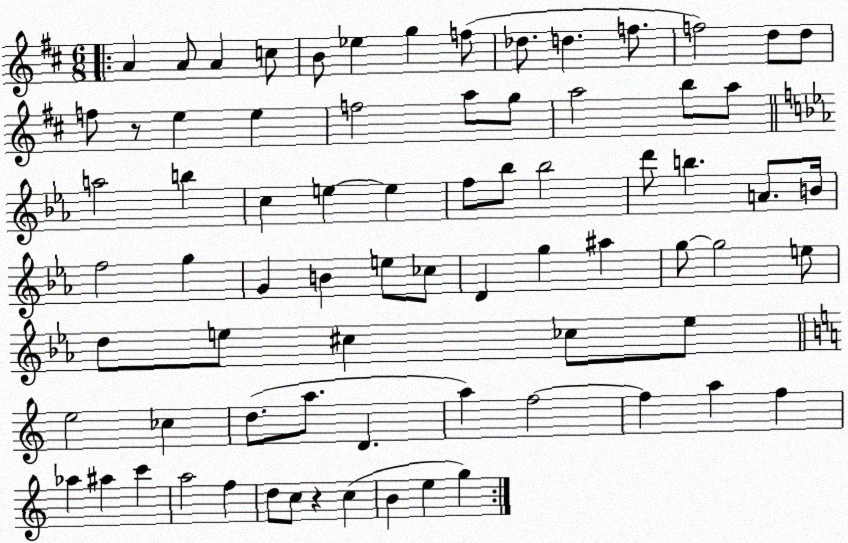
X:1
T:
M:6/8
L:1/8
K:D
|: A2 A A2 =c | B _e2 g2 (=f | _d3/2 =d3 =f3/2 | =f4) d d |
=f z e2 e2 | =f4 a g | a4 b a ||
K:Eb
=a4 =b2 | c2 =e2- =e2 | f b b4 | d' =b3 =A3/2 =B/2 |
f4 g2 | G2 =B2 =e _c | D2 g2 ^a2 | g- g4 =e |
d =e ^c2 _c =e ||
K:Am
e4 _c2 | (d3/2 a3/2 D3 | a2) f4- | f2 a2 f2 |
_a2 ^a2 c'2 | a4 f2 | d c z2 (c2 | B2 e2 g2) :|